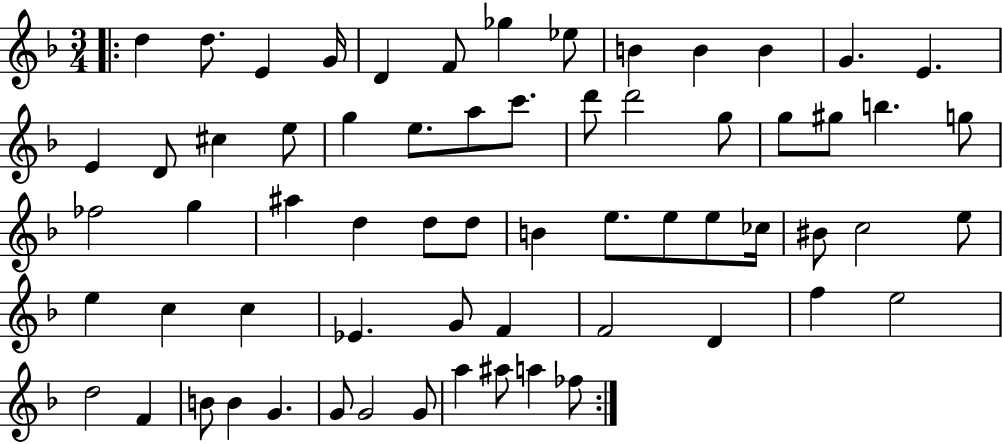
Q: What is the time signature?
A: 3/4